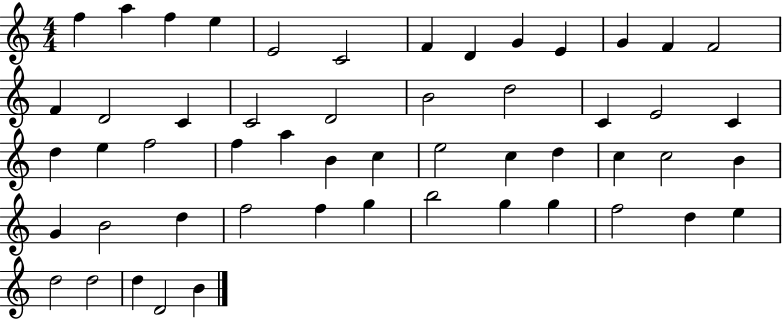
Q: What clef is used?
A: treble